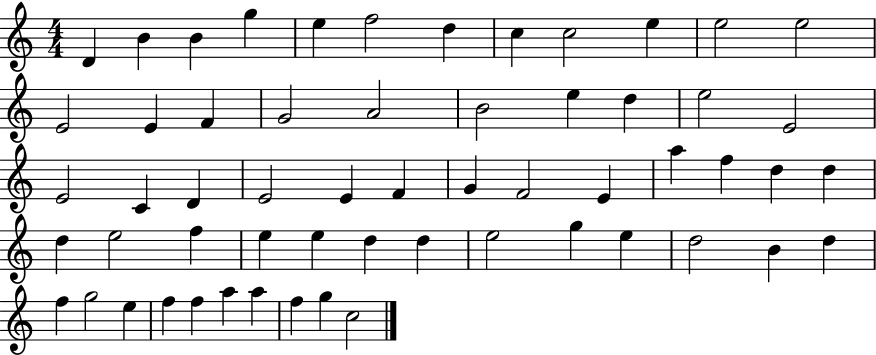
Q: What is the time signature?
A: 4/4